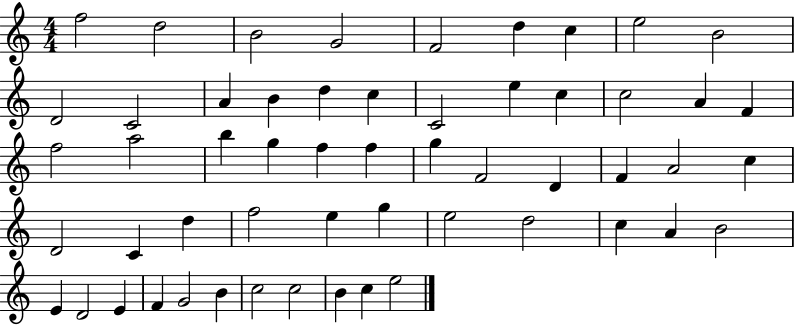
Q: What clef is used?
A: treble